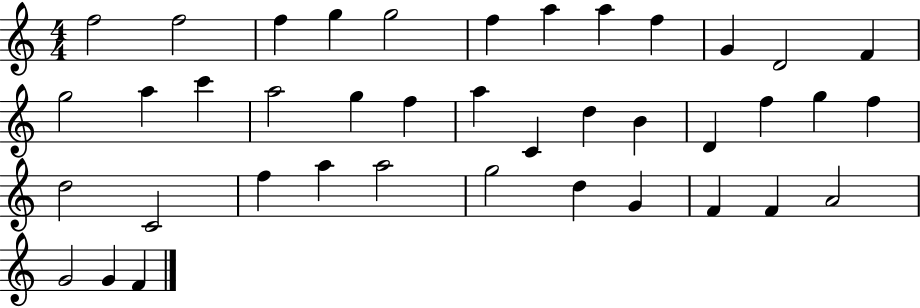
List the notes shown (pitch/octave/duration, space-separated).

F5/h F5/h F5/q G5/q G5/h F5/q A5/q A5/q F5/q G4/q D4/h F4/q G5/h A5/q C6/q A5/h G5/q F5/q A5/q C4/q D5/q B4/q D4/q F5/q G5/q F5/q D5/h C4/h F5/q A5/q A5/h G5/h D5/q G4/q F4/q F4/q A4/h G4/h G4/q F4/q